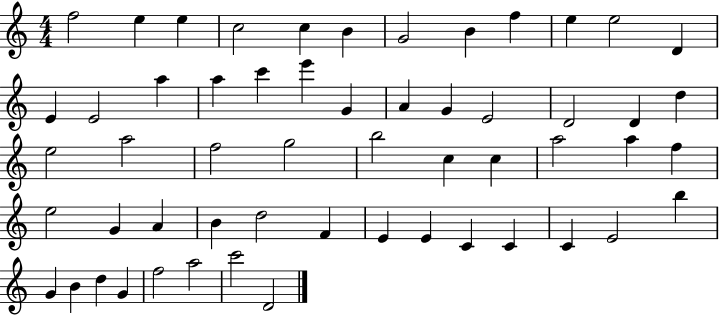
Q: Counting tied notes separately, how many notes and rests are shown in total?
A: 56